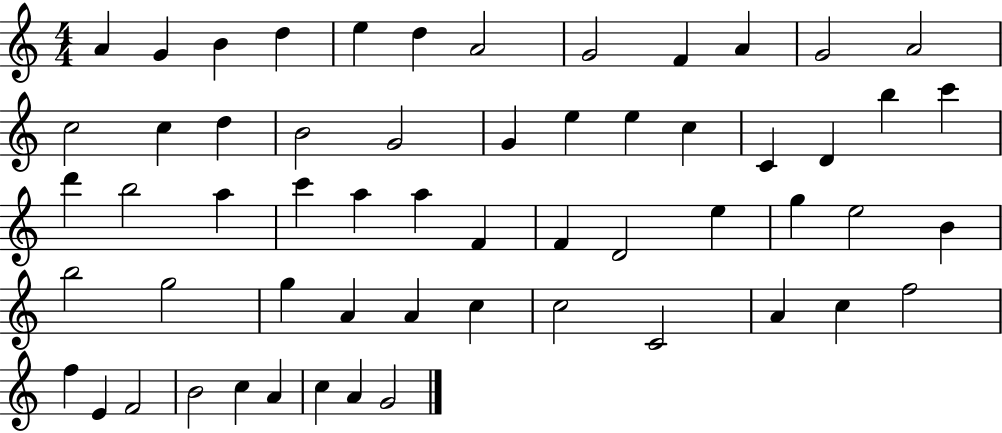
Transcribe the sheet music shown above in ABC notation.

X:1
T:
M:4/4
L:1/8
K:C
A2 G2 B2 d2 | e2 d2 A4 | G4 F2 A2 | G4 A4 |
c4 c2 d2 | B4 G4 | G2 e2 e2 c2 | C2 D2 b2 c'2 |
d'2 b4 a2 | c'2 a2 a2 F2 | F2 D4 e2 | g2 e4 B2 |
b4 g4 | g2 A2 A2 c2 | c4 C4 | A2 c2 f4 |
f2 E2 F4 | B4 c2 A2 | c2 A2 G4 |]